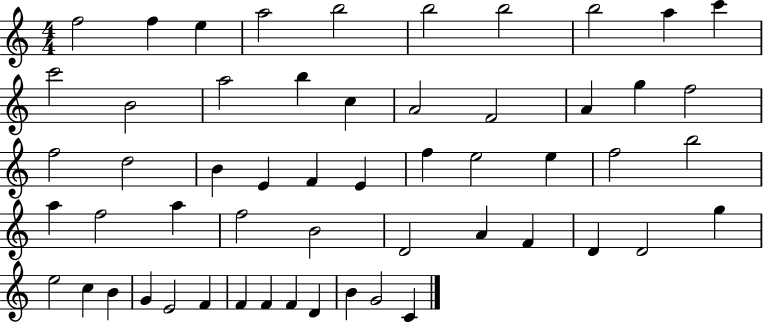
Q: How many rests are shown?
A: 0